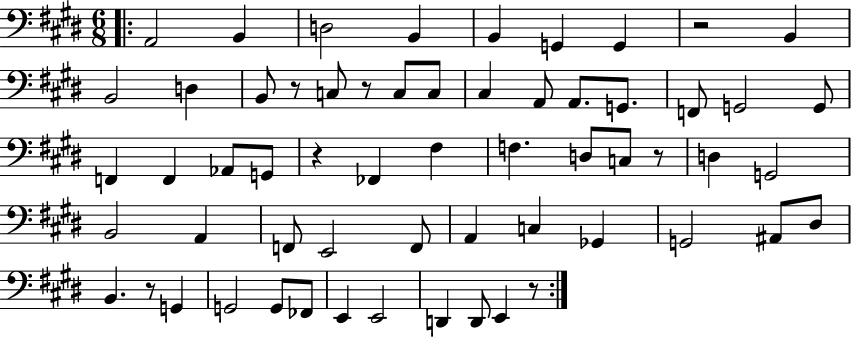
X:1
T:
M:6/8
L:1/8
K:E clef=bass
|: A,,4 B,,2 | =D,4 B,,2 | B,,2 =G,,2 =G,,2 | z4 B,,2 |
B,,4 =D,2 | B,, z =C, z =C, =C, | C,2 A,, A,,3/2 =G,,3/2 | =F,, =G,,4 =G,, |
=F,,2 =F,,2 _A,, =G,, | z2 _F,,2 ^F,2 | =F,3 =D, =C, z | =D,2 =G,,4 |
B,,4 A,,2 | =F,, E,,4 =F,, | A,,2 =C,2 _G,,2 | =G,,4 ^A,, D, |
B,,3 z =G,,2 | =G,,4 =G,, _F,, | E,,2 E,,4 | =D,,2 =D,, E,,2 z :|